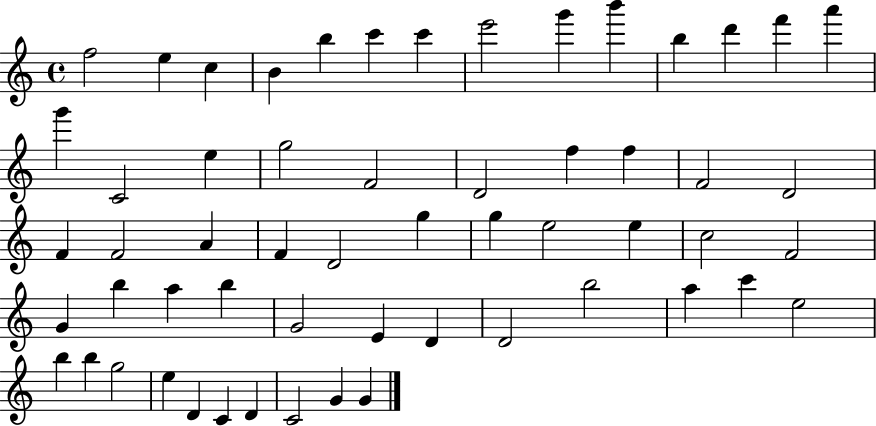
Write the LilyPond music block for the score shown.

{
  \clef treble
  \time 4/4
  \defaultTimeSignature
  \key c \major
  f''2 e''4 c''4 | b'4 b''4 c'''4 c'''4 | e'''2 g'''4 b'''4 | b''4 d'''4 f'''4 a'''4 | \break g'''4 c'2 e''4 | g''2 f'2 | d'2 f''4 f''4 | f'2 d'2 | \break f'4 f'2 a'4 | f'4 d'2 g''4 | g''4 e''2 e''4 | c''2 f'2 | \break g'4 b''4 a''4 b''4 | g'2 e'4 d'4 | d'2 b''2 | a''4 c'''4 e''2 | \break b''4 b''4 g''2 | e''4 d'4 c'4 d'4 | c'2 g'4 g'4 | \bar "|."
}